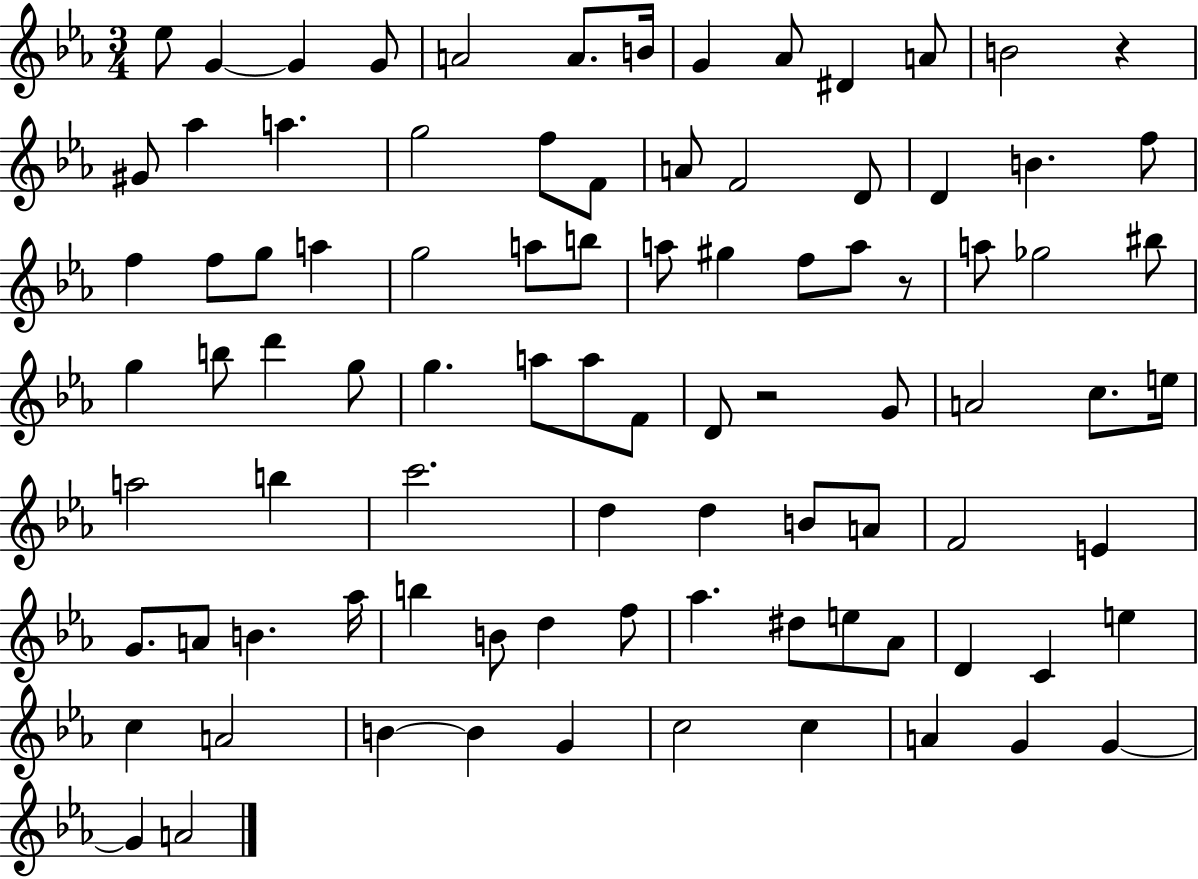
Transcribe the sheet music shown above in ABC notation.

X:1
T:
M:3/4
L:1/8
K:Eb
e G2- G2 G | =A4 =A3/2 =B/2 | G2 A ^D2 =A | =B4 z2 |
^G a2 =a3 | g4 f F | =A F4 D | D2 =B3 f |
f2 f g =a2 | g4 =a =b | =a ^g2 f =a z | =a _g4 ^b |
g2 =b d'2 g | g3 =a =a F | D z4 G | =A4 c3/2 =e/2 |
=a4 =b2 | c'6 | d2 d2 =B =A | F4 =E2 |
G3/2 =A =B3 _a/2 | =b2 =B d2 f | a3 ^d =e A | D2 C2 =e2 |
c2 =A4 | =B2- =B2 G2 | c4 c2 | =A2 G2 G2- |
G2 =A4 |]